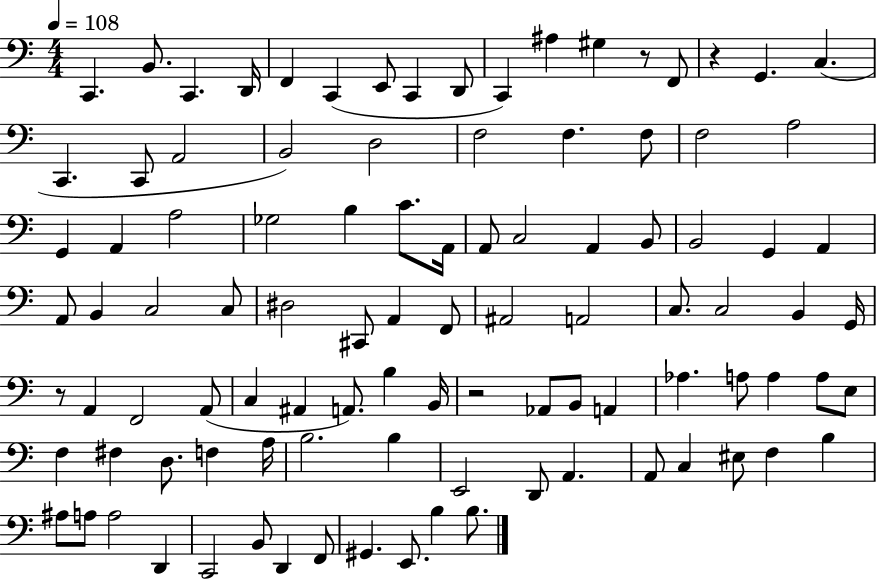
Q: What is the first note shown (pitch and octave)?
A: C2